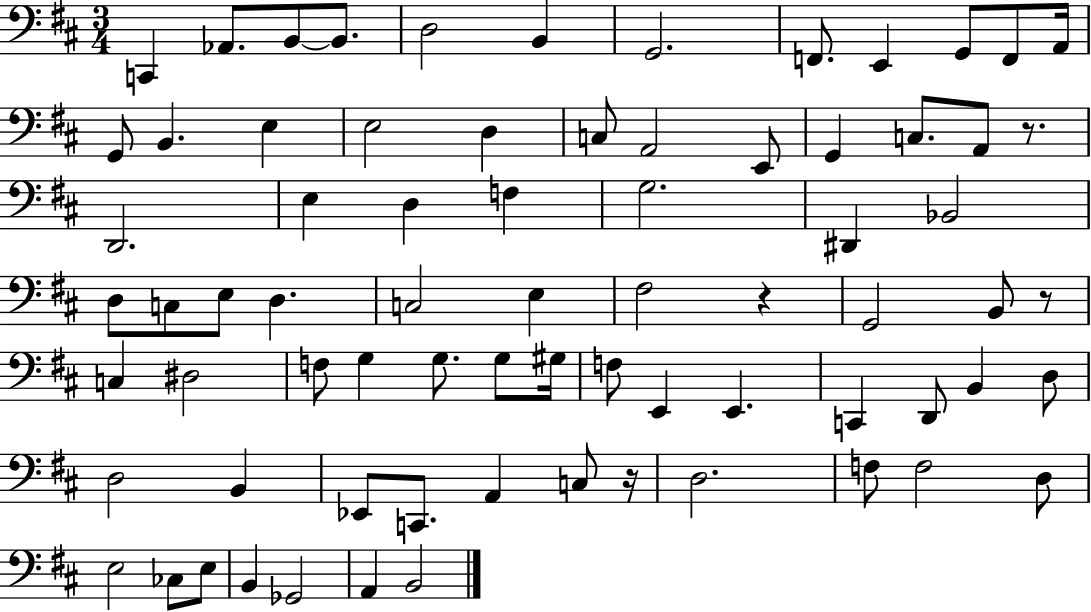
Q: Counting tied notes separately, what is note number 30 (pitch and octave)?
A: Bb2